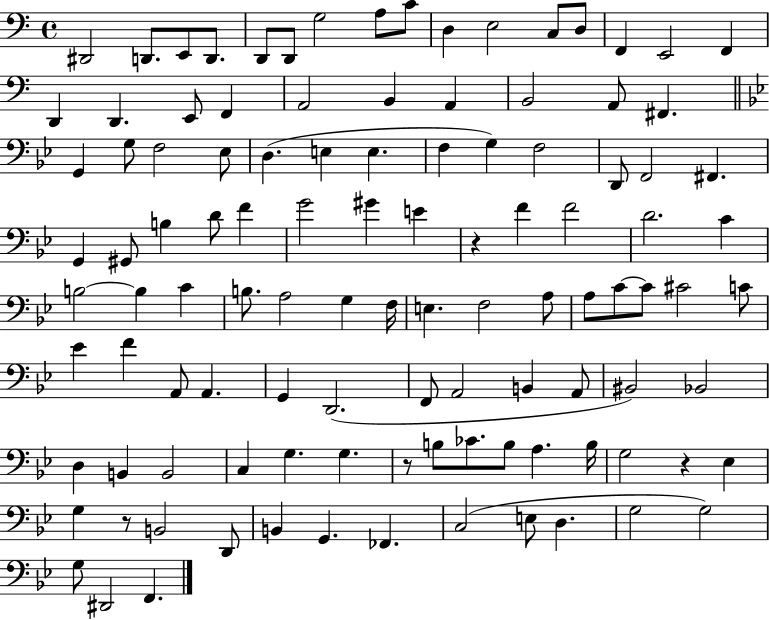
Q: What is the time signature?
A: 4/4